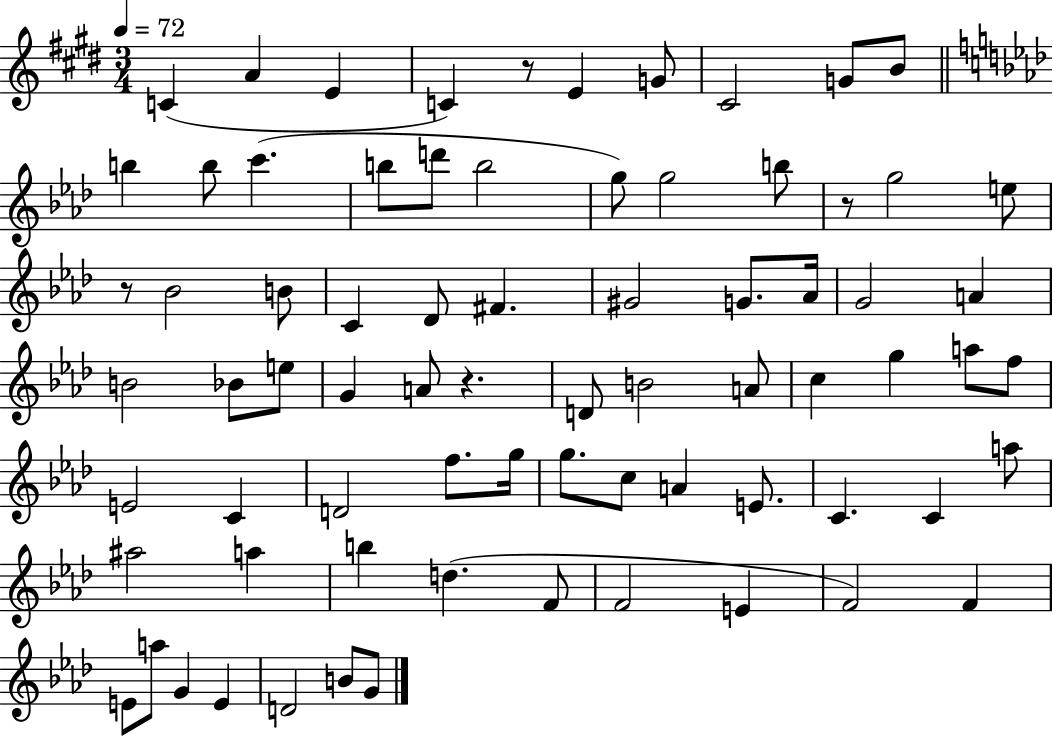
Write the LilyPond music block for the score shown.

{
  \clef treble
  \numericTimeSignature
  \time 3/4
  \key e \major
  \tempo 4 = 72
  c'4( a'4 e'4 | c'4) r8 e'4 g'8 | cis'2 g'8 b'8 | \bar "||" \break \key f \minor b''4 b''8 c'''4.( | b''8 d'''8 b''2 | g''8) g''2 b''8 | r8 g''2 e''8 | \break r8 bes'2 b'8 | c'4 des'8 fis'4. | gis'2 g'8. aes'16 | g'2 a'4 | \break b'2 bes'8 e''8 | g'4 a'8 r4. | d'8 b'2 a'8 | c''4 g''4 a''8 f''8 | \break e'2 c'4 | d'2 f''8. g''16 | g''8. c''8 a'4 e'8. | c'4. c'4 a''8 | \break ais''2 a''4 | b''4 d''4.( f'8 | f'2 e'4 | f'2) f'4 | \break e'8 a''8 g'4 e'4 | d'2 b'8 g'8 | \bar "|."
}